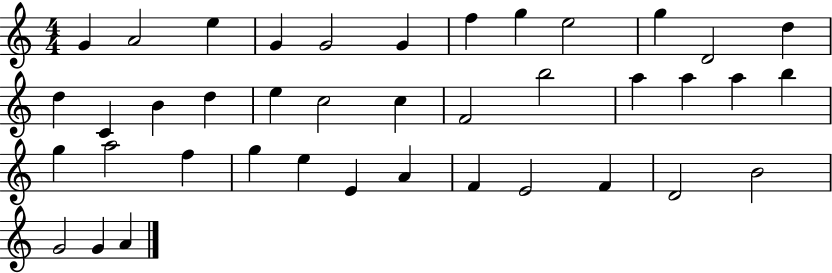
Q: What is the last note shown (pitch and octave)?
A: A4